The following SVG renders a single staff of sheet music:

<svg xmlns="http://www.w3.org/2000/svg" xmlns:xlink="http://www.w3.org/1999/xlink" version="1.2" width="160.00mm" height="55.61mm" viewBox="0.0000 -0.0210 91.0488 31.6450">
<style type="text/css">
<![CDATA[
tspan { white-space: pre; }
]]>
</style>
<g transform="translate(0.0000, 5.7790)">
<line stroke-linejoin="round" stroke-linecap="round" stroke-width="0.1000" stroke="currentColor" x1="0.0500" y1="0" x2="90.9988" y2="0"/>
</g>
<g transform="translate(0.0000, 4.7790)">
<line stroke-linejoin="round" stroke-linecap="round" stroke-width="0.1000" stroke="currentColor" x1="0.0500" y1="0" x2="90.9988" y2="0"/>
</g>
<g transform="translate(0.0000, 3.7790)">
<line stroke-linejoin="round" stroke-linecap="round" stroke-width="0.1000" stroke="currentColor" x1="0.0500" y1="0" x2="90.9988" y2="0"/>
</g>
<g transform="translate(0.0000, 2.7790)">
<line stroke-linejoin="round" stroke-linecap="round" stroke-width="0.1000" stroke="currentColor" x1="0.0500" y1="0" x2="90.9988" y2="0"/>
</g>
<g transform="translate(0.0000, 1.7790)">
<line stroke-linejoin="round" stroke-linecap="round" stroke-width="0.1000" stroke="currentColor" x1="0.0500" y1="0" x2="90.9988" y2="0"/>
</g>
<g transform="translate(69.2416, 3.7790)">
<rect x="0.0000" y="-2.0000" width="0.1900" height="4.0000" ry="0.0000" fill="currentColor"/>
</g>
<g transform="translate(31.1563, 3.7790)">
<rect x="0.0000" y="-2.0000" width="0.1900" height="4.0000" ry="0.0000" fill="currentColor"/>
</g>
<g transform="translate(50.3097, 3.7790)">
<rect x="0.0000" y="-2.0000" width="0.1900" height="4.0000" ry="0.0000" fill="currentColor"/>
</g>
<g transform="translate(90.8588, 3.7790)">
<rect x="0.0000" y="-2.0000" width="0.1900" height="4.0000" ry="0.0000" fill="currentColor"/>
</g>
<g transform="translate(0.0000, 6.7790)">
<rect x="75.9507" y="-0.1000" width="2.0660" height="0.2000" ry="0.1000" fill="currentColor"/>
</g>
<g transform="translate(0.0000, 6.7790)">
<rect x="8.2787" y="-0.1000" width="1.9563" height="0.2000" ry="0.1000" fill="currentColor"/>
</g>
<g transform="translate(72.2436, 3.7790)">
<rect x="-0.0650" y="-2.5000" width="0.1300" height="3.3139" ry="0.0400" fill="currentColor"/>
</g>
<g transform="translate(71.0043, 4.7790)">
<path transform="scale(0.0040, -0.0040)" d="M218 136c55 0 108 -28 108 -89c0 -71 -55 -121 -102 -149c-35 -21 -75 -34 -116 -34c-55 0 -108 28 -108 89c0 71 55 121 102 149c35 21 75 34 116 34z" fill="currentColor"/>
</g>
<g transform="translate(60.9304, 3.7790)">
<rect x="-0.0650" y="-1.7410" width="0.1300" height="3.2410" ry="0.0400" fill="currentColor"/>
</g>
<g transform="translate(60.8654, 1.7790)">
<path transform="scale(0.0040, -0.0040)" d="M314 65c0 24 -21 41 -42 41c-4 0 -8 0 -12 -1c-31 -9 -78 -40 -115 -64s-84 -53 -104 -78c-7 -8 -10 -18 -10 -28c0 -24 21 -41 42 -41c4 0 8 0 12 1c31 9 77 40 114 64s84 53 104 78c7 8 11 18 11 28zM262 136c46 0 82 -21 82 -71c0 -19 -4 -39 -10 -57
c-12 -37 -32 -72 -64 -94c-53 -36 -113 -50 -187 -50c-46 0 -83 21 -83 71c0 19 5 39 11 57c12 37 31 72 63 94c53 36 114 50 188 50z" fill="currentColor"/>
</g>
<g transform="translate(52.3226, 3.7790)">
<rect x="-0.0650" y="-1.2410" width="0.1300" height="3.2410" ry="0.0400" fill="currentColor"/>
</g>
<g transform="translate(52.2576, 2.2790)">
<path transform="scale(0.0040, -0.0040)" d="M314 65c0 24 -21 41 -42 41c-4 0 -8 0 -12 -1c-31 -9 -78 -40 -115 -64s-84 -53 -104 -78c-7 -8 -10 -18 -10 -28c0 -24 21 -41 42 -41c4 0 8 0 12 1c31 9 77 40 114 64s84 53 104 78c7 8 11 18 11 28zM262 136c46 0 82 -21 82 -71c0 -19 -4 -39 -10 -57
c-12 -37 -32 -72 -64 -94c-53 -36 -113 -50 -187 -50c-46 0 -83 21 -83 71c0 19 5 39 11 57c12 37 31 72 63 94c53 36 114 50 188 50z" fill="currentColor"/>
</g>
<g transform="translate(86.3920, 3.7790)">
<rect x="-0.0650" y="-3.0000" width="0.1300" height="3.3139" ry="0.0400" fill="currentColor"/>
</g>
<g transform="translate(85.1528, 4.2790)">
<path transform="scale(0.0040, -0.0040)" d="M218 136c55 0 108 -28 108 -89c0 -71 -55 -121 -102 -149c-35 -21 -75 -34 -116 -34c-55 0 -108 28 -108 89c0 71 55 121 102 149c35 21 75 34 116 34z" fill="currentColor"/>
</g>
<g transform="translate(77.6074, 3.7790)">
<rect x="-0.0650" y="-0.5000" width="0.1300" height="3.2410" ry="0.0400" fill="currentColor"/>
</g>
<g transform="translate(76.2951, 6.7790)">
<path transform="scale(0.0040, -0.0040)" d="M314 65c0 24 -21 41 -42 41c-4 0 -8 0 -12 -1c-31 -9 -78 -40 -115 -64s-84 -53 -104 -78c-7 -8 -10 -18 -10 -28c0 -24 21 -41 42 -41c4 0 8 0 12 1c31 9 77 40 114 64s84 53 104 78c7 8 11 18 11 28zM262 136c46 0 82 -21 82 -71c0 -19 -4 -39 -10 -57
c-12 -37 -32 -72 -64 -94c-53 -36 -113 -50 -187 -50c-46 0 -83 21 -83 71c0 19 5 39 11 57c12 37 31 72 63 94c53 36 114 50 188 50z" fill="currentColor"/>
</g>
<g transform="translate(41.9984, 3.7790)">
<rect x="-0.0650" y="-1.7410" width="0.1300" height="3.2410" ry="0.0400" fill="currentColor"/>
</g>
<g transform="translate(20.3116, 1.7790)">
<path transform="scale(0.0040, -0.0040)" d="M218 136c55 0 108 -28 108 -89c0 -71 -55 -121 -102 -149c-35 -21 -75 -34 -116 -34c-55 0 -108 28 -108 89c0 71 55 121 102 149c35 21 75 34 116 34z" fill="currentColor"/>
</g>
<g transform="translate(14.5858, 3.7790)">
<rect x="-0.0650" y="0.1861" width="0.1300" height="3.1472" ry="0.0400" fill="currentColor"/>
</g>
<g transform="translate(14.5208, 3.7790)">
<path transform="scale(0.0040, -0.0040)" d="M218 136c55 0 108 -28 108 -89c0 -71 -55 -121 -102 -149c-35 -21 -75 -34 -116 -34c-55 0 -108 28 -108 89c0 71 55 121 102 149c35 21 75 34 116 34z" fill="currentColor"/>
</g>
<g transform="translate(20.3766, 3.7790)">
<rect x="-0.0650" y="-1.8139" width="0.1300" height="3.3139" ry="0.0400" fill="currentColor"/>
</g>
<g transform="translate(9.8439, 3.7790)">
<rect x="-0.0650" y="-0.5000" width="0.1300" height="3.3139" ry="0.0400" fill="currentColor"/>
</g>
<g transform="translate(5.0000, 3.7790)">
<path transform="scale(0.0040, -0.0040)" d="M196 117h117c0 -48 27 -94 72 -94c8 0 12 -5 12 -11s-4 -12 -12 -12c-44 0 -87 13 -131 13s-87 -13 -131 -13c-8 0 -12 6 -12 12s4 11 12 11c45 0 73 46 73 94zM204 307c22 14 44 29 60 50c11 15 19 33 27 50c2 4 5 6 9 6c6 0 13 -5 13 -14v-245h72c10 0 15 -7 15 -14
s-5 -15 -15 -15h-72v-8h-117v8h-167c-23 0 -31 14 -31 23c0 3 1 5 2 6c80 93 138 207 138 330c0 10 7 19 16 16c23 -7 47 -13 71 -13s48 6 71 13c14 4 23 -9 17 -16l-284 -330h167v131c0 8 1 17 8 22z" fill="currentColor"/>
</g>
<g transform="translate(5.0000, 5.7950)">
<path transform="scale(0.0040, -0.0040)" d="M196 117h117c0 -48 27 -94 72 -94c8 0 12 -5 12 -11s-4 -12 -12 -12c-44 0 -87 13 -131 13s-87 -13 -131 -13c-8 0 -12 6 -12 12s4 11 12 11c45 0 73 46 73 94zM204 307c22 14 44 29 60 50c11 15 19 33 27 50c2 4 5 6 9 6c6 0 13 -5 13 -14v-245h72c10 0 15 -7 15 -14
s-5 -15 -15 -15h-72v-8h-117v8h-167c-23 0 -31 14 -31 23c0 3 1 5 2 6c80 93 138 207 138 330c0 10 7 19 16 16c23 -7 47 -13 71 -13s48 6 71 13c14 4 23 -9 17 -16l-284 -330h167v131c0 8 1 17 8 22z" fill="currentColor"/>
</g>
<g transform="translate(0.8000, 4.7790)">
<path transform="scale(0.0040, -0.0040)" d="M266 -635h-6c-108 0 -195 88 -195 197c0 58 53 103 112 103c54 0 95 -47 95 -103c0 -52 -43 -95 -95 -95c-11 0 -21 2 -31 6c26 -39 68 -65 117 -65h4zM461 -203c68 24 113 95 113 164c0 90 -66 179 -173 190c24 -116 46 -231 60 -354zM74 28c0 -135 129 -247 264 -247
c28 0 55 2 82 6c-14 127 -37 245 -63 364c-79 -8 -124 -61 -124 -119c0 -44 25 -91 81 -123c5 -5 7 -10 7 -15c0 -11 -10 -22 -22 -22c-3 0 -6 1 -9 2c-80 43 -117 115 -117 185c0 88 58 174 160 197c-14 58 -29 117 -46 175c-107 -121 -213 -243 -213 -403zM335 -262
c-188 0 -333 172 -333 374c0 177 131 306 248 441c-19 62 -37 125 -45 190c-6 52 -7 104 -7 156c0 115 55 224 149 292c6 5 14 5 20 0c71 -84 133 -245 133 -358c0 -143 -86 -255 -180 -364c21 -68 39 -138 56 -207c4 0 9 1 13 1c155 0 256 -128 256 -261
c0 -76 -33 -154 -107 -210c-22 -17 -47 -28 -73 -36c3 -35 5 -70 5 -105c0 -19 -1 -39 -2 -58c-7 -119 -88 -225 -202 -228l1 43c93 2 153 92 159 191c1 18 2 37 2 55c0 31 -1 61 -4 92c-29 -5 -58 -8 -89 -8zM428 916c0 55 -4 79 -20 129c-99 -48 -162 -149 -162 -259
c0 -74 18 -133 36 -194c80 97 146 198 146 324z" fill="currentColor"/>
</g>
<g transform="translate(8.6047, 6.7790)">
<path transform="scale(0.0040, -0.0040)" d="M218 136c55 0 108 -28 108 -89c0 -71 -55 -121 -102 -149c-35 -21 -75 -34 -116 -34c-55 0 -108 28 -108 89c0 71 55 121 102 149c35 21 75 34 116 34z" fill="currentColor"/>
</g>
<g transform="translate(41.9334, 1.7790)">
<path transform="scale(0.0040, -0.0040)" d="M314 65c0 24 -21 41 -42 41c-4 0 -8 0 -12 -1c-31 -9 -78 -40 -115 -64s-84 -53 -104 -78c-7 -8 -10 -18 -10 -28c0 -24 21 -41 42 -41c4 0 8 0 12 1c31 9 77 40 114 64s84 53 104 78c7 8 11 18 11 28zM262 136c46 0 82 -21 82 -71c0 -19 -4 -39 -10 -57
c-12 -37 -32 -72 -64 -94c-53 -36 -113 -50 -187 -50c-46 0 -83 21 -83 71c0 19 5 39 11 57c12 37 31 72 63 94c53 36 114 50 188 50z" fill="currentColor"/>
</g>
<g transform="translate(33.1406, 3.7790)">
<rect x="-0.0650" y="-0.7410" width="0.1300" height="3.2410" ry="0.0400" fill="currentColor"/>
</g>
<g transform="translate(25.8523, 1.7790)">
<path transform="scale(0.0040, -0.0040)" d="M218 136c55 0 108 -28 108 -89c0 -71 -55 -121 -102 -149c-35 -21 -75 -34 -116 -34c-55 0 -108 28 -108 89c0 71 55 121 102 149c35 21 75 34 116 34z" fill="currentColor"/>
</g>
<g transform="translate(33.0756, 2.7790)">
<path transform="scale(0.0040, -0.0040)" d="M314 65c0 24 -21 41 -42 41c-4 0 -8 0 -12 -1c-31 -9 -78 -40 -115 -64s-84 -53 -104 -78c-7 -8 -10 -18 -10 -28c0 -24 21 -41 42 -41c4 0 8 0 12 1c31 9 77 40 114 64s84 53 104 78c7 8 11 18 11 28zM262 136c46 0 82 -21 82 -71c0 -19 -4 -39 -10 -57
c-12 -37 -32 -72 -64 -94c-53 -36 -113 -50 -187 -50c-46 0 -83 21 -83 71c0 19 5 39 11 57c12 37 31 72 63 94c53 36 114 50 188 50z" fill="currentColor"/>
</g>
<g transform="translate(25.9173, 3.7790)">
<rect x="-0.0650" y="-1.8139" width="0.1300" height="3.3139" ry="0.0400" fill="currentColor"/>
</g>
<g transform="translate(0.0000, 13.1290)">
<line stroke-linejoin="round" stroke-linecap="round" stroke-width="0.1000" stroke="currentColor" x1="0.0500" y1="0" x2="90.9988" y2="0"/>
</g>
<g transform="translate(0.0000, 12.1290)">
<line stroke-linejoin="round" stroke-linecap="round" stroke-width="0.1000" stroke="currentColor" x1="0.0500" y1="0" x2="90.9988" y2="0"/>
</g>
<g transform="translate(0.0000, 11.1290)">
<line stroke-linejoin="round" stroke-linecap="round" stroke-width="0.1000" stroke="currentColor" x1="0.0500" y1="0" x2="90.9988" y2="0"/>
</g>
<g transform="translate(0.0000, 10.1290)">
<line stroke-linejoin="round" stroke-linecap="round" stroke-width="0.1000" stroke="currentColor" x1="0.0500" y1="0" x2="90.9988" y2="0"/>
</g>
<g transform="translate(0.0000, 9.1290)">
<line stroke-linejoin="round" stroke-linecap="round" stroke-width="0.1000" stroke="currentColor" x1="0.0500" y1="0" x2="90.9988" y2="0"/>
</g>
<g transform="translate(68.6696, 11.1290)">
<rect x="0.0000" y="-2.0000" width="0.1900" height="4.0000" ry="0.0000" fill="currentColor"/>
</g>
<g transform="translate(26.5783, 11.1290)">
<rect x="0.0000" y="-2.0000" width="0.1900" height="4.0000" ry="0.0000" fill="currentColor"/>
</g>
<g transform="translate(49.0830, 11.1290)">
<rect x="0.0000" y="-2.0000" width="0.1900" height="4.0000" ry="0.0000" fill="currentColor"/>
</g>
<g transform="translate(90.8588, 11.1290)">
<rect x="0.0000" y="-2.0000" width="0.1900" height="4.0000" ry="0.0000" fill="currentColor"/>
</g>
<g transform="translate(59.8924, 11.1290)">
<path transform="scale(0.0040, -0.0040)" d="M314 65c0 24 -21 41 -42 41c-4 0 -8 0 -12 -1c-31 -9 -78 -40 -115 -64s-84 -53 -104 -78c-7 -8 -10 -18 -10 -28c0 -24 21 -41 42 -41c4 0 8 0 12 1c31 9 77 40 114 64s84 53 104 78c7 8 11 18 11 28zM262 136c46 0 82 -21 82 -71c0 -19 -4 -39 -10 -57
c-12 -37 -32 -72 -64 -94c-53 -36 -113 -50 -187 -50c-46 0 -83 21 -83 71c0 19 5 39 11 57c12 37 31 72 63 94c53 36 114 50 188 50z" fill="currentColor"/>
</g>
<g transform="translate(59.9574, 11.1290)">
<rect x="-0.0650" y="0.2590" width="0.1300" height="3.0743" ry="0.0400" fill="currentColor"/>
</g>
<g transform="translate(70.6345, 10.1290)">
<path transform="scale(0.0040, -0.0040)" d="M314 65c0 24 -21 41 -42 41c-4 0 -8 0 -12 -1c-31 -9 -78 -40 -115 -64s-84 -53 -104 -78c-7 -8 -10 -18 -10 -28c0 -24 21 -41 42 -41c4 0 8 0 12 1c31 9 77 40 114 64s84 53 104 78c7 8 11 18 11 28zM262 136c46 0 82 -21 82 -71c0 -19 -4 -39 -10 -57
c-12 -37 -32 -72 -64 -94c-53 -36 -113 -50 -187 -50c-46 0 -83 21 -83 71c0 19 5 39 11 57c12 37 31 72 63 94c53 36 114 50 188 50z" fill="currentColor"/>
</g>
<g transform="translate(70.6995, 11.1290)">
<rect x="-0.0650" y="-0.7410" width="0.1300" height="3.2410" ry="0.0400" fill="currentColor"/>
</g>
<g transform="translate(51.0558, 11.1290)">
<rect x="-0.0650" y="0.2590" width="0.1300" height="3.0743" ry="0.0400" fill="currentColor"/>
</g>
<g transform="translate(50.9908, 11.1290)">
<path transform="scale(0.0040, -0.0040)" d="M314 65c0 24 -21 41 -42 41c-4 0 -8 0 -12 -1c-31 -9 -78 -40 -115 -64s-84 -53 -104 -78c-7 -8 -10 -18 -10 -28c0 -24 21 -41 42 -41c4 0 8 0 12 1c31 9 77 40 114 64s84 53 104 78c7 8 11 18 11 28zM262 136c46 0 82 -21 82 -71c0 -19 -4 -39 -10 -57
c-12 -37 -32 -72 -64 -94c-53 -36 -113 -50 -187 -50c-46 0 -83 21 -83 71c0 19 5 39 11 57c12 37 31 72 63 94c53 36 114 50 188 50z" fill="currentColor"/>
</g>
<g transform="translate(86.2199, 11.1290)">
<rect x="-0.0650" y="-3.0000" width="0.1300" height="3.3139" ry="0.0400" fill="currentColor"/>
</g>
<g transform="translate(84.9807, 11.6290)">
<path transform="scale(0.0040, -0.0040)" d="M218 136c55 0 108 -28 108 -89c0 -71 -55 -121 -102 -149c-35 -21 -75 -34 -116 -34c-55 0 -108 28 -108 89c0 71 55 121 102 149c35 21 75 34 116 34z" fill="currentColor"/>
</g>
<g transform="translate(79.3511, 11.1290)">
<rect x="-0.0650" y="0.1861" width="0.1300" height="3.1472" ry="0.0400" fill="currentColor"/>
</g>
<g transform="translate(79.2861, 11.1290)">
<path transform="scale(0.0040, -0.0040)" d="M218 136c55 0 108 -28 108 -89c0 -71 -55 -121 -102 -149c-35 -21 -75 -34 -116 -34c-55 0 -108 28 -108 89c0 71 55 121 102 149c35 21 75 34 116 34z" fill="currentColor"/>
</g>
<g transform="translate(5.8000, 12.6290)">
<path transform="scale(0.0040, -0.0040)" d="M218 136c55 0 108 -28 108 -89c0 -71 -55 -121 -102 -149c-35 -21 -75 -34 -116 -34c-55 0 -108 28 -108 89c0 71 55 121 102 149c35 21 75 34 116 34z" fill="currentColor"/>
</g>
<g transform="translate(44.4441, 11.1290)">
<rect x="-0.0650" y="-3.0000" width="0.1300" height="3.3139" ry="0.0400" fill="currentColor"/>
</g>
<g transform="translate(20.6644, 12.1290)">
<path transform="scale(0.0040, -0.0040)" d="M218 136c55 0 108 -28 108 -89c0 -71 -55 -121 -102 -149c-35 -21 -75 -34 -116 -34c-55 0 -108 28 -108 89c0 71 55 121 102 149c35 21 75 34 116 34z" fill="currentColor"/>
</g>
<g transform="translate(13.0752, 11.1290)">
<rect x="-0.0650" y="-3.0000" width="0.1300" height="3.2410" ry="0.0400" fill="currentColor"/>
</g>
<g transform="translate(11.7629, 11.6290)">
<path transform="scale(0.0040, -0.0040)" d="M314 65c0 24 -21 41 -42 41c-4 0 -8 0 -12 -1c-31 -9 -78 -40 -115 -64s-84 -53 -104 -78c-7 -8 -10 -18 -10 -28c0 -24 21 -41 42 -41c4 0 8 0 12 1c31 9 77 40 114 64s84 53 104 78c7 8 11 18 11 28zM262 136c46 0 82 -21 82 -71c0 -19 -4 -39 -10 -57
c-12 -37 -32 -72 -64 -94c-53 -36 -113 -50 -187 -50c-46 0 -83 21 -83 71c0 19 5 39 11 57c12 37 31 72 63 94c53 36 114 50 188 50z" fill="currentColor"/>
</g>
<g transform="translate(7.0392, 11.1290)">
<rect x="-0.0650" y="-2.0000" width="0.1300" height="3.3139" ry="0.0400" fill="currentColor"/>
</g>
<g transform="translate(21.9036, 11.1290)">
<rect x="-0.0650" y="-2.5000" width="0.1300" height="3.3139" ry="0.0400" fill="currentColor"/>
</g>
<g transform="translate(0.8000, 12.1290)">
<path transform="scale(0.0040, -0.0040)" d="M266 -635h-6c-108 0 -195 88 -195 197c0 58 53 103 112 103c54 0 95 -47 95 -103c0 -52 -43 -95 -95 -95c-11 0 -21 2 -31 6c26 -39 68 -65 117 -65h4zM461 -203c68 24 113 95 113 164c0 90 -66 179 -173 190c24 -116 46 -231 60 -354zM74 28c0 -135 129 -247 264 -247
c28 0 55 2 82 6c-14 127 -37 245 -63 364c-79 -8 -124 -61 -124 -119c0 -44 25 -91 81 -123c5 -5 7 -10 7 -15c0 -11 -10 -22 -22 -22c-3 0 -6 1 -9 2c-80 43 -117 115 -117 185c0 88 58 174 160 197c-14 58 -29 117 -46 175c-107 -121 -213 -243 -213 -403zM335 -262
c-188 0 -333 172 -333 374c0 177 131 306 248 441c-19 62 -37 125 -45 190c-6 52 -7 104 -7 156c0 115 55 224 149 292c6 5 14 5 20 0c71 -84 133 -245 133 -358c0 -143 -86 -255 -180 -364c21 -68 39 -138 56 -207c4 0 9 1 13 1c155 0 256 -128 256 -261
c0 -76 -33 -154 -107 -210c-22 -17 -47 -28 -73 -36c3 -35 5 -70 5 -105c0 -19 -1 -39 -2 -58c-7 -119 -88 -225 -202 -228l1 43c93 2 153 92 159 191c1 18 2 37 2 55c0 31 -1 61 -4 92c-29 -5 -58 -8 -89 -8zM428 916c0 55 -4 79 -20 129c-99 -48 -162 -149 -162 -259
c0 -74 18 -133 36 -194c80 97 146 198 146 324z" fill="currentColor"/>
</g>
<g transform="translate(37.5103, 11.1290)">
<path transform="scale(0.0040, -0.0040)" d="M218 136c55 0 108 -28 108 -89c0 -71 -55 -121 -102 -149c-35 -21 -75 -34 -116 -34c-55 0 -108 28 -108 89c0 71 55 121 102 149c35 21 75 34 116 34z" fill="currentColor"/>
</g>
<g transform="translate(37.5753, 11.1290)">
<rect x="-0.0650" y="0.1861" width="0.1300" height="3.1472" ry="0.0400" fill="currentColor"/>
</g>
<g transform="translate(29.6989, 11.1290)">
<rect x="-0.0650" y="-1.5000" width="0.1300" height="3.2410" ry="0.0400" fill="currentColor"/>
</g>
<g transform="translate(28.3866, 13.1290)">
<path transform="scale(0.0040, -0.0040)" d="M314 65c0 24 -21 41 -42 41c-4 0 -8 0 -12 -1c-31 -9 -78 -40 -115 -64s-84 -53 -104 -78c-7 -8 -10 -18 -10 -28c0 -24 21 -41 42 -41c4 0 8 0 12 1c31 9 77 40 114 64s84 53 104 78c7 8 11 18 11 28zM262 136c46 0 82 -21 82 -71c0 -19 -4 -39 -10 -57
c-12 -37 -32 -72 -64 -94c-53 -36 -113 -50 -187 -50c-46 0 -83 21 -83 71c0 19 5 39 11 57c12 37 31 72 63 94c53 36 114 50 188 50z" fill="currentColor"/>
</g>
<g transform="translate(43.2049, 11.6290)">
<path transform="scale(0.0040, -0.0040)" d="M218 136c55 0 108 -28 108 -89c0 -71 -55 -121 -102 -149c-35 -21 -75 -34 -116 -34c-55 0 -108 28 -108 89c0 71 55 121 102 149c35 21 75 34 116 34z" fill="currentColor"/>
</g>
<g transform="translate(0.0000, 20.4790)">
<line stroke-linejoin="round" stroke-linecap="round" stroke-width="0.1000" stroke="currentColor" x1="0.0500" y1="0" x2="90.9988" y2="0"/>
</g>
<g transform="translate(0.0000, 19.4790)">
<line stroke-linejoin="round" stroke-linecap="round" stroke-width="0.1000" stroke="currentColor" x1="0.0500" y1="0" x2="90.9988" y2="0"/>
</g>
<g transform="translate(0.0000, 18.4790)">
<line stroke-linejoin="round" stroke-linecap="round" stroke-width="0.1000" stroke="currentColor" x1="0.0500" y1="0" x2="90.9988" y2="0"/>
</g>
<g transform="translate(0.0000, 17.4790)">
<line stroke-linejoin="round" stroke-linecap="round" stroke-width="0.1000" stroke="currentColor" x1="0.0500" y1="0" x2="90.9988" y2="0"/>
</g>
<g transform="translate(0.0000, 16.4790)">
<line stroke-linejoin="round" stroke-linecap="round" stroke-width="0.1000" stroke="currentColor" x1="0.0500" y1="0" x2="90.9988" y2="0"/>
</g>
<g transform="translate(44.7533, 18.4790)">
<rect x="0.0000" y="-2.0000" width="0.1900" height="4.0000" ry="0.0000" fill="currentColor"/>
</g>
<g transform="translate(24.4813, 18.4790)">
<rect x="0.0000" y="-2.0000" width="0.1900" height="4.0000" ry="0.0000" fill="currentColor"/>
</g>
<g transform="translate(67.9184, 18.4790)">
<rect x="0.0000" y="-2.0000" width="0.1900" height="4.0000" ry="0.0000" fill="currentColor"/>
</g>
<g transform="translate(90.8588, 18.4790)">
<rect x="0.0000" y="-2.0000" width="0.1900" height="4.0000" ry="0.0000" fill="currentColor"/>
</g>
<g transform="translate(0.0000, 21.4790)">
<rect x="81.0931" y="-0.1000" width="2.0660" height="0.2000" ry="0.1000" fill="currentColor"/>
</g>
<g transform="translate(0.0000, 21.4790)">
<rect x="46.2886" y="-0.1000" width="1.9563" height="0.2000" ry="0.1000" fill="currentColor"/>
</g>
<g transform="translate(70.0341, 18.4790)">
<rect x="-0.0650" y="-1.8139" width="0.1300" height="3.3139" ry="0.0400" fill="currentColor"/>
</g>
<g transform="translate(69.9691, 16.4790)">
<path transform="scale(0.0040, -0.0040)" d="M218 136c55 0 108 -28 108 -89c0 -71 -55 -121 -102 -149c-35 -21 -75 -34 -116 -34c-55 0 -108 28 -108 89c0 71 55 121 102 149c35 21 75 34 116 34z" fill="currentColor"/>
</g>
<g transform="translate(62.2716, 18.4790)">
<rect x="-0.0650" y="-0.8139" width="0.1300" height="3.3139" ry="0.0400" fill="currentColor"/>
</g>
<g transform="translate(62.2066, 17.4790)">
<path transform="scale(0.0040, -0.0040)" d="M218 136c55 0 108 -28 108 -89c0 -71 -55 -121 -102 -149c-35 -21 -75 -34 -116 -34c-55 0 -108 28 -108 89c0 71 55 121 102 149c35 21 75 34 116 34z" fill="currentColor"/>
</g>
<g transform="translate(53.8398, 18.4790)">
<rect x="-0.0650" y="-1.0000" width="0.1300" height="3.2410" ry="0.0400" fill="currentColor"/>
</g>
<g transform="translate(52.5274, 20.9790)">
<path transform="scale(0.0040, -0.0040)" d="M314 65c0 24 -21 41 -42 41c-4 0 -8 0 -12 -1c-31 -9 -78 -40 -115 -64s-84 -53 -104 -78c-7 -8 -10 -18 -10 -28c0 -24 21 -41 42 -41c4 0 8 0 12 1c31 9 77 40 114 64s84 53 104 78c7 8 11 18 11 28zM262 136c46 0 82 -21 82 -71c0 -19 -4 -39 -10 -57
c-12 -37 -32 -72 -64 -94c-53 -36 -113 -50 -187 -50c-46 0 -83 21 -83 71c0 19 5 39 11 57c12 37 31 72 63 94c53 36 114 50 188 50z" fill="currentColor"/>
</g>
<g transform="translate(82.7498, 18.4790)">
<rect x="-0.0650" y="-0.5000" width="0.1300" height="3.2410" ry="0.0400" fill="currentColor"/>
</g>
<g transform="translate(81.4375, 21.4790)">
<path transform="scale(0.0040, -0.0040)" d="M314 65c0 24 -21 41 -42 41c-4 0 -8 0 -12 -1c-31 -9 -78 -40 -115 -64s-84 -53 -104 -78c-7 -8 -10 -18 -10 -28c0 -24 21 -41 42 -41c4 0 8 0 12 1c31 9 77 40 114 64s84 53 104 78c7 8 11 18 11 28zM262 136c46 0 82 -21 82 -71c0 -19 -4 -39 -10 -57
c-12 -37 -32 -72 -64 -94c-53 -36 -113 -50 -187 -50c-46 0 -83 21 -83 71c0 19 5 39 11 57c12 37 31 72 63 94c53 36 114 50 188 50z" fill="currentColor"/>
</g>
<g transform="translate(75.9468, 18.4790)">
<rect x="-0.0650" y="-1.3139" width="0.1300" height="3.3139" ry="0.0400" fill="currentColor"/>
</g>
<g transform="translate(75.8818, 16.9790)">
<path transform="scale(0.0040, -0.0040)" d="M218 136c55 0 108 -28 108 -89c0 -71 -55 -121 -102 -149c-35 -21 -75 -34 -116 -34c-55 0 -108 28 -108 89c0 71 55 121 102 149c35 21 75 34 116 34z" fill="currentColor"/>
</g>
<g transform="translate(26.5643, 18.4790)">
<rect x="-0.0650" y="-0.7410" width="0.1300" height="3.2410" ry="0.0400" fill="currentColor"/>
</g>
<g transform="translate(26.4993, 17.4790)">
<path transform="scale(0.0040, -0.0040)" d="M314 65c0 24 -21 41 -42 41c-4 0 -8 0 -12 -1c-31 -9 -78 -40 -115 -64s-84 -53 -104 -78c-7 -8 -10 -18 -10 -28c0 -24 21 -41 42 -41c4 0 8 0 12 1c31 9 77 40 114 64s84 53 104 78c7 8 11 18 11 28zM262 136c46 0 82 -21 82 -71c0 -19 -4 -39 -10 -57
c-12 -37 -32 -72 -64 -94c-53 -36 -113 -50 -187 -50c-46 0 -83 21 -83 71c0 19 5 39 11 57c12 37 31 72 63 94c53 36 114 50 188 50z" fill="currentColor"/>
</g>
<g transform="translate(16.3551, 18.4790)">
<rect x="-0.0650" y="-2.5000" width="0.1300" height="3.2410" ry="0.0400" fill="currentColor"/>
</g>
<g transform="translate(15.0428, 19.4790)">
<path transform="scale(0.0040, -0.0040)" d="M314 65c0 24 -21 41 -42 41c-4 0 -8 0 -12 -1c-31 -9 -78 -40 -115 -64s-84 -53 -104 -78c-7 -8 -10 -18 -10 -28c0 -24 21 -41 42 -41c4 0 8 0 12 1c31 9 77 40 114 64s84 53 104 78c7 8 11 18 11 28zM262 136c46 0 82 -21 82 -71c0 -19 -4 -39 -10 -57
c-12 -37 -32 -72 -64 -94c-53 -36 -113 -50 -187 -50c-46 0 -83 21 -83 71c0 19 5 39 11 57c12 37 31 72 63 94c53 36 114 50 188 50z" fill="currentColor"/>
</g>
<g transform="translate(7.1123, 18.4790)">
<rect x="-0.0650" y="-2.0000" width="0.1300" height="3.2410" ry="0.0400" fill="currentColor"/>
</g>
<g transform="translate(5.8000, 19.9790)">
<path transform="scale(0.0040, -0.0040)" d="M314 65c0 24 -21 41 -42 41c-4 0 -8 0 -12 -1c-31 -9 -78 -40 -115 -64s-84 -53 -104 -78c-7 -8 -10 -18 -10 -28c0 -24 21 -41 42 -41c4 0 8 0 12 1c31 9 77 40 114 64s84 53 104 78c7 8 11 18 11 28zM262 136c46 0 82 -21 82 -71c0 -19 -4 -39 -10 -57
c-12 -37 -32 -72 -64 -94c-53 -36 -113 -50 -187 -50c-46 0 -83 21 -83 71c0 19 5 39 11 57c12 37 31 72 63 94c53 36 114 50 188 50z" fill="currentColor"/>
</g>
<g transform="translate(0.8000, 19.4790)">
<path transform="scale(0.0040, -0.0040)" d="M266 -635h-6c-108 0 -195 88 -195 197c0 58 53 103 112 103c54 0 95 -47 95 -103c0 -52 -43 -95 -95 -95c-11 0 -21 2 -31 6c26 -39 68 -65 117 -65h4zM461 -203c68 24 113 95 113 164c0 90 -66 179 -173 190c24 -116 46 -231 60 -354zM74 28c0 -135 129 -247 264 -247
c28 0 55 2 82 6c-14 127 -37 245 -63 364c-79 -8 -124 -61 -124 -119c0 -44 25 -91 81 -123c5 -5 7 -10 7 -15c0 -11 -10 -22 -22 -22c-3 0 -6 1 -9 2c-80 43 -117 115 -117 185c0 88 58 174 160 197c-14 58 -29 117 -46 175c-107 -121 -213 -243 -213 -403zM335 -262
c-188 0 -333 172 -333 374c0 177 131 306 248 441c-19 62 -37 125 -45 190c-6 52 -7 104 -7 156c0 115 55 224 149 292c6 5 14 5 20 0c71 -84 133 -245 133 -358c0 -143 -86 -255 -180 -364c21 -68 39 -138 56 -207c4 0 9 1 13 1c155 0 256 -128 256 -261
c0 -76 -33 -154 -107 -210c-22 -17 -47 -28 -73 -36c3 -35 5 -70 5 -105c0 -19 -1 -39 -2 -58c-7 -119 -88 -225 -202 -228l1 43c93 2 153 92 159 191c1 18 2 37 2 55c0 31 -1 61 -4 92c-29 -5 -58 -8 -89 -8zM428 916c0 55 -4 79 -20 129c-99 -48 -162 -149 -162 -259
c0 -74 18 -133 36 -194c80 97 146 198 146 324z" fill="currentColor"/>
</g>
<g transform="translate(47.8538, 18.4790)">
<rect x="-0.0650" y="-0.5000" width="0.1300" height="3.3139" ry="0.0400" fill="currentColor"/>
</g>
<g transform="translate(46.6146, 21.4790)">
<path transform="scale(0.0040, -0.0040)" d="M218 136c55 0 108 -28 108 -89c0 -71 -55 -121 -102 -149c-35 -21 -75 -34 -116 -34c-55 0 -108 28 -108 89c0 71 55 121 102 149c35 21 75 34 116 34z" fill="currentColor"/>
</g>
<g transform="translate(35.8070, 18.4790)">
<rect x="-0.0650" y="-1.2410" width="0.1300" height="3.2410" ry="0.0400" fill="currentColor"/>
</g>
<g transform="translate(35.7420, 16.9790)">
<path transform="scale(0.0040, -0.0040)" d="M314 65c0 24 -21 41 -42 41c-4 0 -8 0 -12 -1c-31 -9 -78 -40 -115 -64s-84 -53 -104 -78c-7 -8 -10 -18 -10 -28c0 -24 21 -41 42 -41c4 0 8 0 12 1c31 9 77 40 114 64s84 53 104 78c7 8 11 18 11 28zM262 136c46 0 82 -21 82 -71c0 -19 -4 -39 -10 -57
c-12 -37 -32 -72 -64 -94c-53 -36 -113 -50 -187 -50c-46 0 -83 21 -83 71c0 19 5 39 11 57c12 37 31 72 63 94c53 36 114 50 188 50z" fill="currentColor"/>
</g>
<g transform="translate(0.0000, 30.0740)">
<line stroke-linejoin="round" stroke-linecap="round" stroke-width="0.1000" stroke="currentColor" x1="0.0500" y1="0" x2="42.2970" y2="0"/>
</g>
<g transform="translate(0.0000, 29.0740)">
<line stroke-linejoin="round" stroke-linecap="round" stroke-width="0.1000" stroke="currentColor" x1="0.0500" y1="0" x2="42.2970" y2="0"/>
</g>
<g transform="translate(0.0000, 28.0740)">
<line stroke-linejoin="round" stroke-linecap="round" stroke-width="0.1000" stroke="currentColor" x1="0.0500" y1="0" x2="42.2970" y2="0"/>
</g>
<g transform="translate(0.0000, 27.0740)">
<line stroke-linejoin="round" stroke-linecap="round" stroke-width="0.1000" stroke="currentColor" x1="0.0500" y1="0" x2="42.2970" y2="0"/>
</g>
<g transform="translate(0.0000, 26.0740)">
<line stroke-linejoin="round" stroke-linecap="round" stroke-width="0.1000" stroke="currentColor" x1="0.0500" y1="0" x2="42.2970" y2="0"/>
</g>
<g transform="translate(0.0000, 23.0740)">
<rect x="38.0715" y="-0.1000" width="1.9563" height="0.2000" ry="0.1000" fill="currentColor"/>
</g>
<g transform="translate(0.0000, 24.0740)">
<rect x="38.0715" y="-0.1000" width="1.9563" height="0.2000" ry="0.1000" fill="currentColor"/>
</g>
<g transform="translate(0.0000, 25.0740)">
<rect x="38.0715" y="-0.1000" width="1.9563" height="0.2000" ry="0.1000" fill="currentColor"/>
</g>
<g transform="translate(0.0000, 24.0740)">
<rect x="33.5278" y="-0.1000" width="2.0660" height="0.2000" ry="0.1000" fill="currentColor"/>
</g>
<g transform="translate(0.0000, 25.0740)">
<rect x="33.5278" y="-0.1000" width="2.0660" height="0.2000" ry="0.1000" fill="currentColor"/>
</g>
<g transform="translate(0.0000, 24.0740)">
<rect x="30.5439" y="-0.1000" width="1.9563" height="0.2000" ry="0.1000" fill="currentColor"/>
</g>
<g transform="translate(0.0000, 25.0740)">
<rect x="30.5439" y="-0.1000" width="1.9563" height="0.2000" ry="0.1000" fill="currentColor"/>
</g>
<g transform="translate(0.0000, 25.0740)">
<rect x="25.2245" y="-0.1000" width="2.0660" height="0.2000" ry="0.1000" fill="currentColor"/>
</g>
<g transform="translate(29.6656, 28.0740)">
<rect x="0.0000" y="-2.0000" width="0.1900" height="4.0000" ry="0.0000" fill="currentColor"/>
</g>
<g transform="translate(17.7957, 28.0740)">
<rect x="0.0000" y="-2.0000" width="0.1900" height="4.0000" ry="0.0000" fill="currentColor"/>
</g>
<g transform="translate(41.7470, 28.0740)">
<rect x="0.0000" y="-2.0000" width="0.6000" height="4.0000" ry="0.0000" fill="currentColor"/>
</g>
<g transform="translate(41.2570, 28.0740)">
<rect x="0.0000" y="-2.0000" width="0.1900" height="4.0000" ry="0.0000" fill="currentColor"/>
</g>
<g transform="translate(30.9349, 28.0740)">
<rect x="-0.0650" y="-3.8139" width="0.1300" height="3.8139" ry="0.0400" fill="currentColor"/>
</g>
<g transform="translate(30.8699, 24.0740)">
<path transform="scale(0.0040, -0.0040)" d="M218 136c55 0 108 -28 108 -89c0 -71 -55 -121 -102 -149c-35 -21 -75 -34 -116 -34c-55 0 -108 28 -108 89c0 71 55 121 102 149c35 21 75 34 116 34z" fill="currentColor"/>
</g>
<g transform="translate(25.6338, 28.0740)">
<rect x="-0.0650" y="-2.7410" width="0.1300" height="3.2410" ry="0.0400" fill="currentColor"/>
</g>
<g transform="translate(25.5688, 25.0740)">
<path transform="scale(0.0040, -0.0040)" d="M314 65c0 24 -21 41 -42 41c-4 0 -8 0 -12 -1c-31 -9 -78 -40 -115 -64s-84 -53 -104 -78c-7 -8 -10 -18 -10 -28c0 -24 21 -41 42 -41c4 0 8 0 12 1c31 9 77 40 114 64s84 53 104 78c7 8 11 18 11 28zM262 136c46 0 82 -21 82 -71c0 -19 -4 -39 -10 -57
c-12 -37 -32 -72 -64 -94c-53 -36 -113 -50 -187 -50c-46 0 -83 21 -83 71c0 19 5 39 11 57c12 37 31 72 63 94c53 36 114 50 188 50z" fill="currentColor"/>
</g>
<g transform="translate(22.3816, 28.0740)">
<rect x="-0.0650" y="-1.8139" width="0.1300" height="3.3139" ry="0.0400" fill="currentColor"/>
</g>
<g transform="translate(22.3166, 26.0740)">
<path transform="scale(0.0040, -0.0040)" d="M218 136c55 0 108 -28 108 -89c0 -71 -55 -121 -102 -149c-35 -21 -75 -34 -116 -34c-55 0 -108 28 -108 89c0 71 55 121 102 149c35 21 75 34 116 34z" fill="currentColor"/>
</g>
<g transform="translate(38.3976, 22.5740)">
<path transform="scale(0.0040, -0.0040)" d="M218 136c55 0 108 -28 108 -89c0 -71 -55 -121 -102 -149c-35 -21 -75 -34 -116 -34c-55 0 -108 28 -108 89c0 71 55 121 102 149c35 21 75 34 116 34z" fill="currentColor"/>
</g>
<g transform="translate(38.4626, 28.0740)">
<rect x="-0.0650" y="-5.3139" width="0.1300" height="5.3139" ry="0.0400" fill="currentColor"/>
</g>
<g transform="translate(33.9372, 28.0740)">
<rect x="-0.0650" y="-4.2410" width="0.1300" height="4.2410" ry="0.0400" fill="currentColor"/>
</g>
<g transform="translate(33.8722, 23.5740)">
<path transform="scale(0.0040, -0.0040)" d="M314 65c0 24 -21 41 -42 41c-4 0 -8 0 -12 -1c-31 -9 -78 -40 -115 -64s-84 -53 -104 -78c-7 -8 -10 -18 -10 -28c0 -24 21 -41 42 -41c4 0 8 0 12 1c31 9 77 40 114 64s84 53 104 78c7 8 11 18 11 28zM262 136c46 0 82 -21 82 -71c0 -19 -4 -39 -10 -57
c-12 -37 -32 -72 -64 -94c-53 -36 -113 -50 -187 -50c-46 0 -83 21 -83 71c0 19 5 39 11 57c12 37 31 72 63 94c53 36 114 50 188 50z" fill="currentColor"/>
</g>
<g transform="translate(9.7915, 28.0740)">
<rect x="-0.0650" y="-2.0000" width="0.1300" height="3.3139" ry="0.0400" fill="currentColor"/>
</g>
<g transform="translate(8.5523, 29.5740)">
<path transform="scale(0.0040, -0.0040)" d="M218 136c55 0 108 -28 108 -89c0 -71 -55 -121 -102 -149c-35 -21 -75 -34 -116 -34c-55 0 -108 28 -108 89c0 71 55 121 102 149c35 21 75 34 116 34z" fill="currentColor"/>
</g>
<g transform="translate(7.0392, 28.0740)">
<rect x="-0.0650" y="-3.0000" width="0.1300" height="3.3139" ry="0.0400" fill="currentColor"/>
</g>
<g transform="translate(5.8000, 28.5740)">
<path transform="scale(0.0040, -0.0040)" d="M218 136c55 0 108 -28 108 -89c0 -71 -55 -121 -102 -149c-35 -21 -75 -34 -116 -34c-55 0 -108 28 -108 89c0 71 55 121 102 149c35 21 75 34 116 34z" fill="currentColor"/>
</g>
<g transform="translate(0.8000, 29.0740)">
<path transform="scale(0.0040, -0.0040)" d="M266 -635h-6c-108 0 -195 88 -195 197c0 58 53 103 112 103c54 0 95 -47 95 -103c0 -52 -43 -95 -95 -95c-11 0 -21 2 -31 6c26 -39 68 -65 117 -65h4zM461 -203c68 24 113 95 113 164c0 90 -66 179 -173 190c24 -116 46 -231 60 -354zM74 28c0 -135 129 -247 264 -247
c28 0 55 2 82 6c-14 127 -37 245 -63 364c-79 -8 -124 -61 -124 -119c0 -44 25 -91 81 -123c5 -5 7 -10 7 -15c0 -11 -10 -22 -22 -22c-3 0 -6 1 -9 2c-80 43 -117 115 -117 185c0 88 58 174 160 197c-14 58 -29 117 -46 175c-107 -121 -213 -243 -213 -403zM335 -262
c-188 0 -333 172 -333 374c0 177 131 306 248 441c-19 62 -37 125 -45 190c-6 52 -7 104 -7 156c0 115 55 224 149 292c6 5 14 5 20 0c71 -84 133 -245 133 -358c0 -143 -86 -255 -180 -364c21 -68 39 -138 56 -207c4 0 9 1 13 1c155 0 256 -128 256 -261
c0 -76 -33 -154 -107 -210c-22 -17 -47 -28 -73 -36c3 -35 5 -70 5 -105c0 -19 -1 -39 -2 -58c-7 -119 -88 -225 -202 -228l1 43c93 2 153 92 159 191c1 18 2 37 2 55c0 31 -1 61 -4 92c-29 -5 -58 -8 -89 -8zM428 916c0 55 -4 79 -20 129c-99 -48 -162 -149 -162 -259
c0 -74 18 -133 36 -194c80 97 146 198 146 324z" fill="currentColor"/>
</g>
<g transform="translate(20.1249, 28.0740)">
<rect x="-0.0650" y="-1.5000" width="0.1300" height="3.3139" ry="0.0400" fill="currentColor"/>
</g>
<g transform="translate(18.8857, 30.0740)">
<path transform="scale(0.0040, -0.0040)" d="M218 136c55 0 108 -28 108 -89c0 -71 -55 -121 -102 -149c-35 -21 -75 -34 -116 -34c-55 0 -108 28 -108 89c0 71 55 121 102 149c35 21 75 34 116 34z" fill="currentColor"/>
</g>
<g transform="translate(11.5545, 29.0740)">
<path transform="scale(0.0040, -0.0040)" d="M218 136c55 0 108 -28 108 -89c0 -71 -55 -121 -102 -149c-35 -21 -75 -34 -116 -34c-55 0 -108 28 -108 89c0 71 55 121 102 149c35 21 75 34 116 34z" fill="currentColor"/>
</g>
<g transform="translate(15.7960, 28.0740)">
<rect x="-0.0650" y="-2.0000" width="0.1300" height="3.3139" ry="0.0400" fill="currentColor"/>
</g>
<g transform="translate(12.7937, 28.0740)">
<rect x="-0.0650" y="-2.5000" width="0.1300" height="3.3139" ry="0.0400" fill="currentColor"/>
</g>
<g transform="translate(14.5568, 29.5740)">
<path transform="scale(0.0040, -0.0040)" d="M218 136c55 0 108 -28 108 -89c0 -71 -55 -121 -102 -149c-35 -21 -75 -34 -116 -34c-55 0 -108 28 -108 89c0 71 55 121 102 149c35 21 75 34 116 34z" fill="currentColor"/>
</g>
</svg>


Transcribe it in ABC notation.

X:1
T:
M:4/4
L:1/8
K:C
C2 B2 f2 f2 | d4 f4 | e4 f4 | G2 C4 A2 |
F2 A4 G2 | E4 B2 A2 | B4 B4 | d4 B2 A2 |
F4 G4 | d4 e4 | C2 D4 d2 | f2 e2 C4 |
A2 F2 G2 F2 | E2 f2 a4 | c'2 d'4 f'2 |]